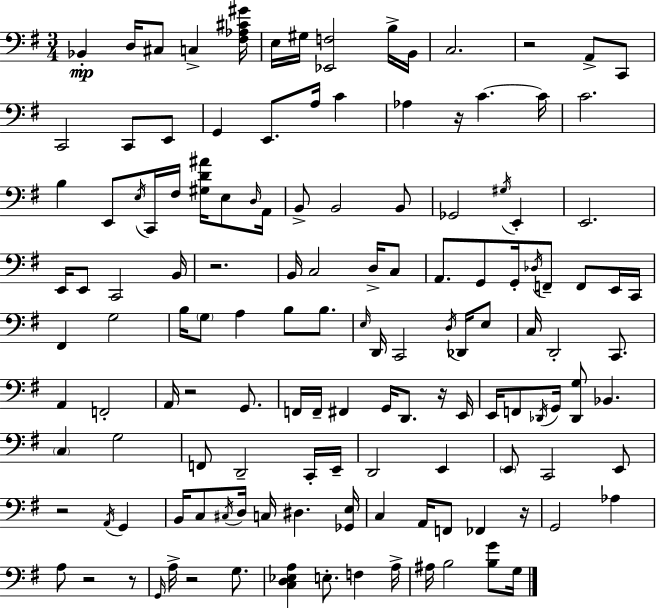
Bb2/q D3/s C#3/e C3/q [F#3,Ab3,C#4,G#4]/s E3/s G#3/s [Eb2,F3]/h B3/s B2/s C3/h. R/h A2/e C2/e C2/h C2/e E2/e G2/q E2/e. A3/s C4/q Ab3/q R/s C4/q. C4/s C4/h. B3/q E2/e {E3/s} C2/s F#3/s [G#3,D4,A#4]/s E3/e {D3/s} A2/s B2/e B2/h B2/e Gb2/h {G#3/s} E2/q E2/h. E2/s E2/e C2/h B2/s R/h. B2/s C3/h D3/s C3/e A2/e. G2/e G2/s {Db3/s} F2/e F2/e E2/s C2/s F#2/q G3/h B3/s G3/e A3/q B3/e B3/e. {E3/s} D2/s C2/h {D3/s} Db2/s E3/e C3/s D2/h C2/e. A2/q F2/h A2/s R/h G2/e. F2/s F2/s F#2/q G2/s D2/e. R/s E2/s E2/s F2/e {Db2/s} G2/s [Db2,G3]/e Bb2/q. C3/q G3/h F2/e D2/h C2/s E2/s D2/h E2/q E2/e C2/h E2/e R/h {A2/s} G2/q B2/s C3/e {C#3/s} D3/s C3/s D#3/q. [Gb2,E3]/s C3/q A2/s F2/e Fb2/q R/s G2/h Ab3/q A3/e R/h R/e {G2/s} A3/s R/h G3/e. [C3,D3,Eb3,A3]/q E3/e. F3/q A3/s A#3/s B3/h [B3,G4]/e G3/s